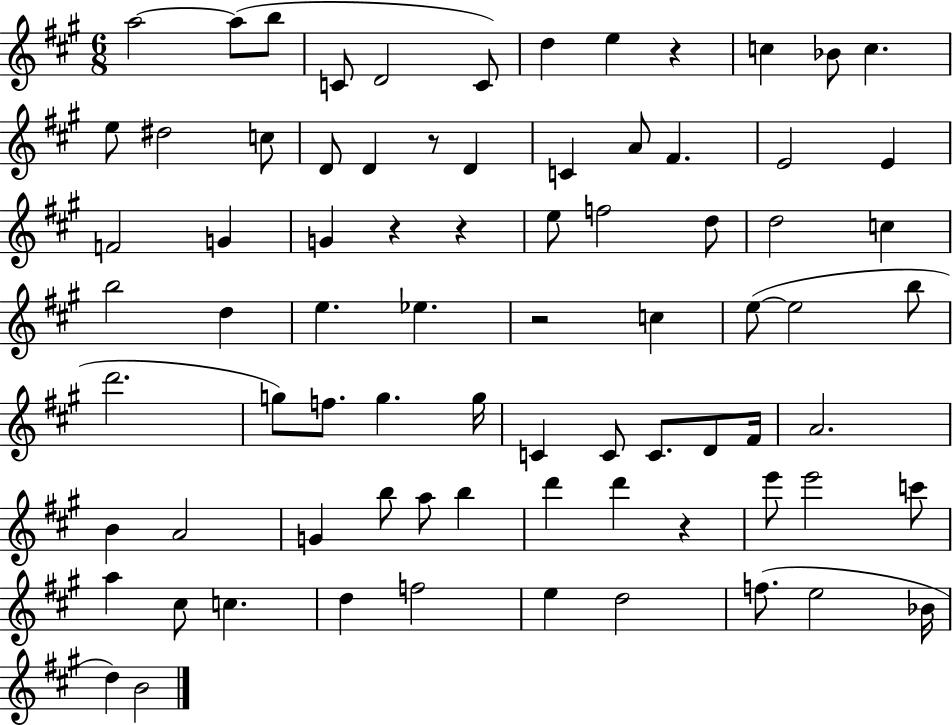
X:1
T:
M:6/8
L:1/8
K:A
a4- (a b | =C D4 =C) | d2 e2 z2 | =c2 _B =c3 |
e ^d4 =c | D D2 z D2 | =C2 A F3 | E4 E2 |
=F4 =G2 | =G2 z2 z2 | e =f4 d | d4 =c2 |
b4 d2 | e3 _e3 | z4 =c2 | (e- e4 b |
d'6 | =g) =f3/2 =g3 =g/2 | =C2 =C =C3/2 D F/2 | A6 |
B2 A4 | =G2 b a b2 | d'2 d'2 z2 | e' e'4 =c' |
a2 c =c3 | d2 =f4 | e2 d4 | (=f3/2 e4 _B/2 |
d2) B4 |]